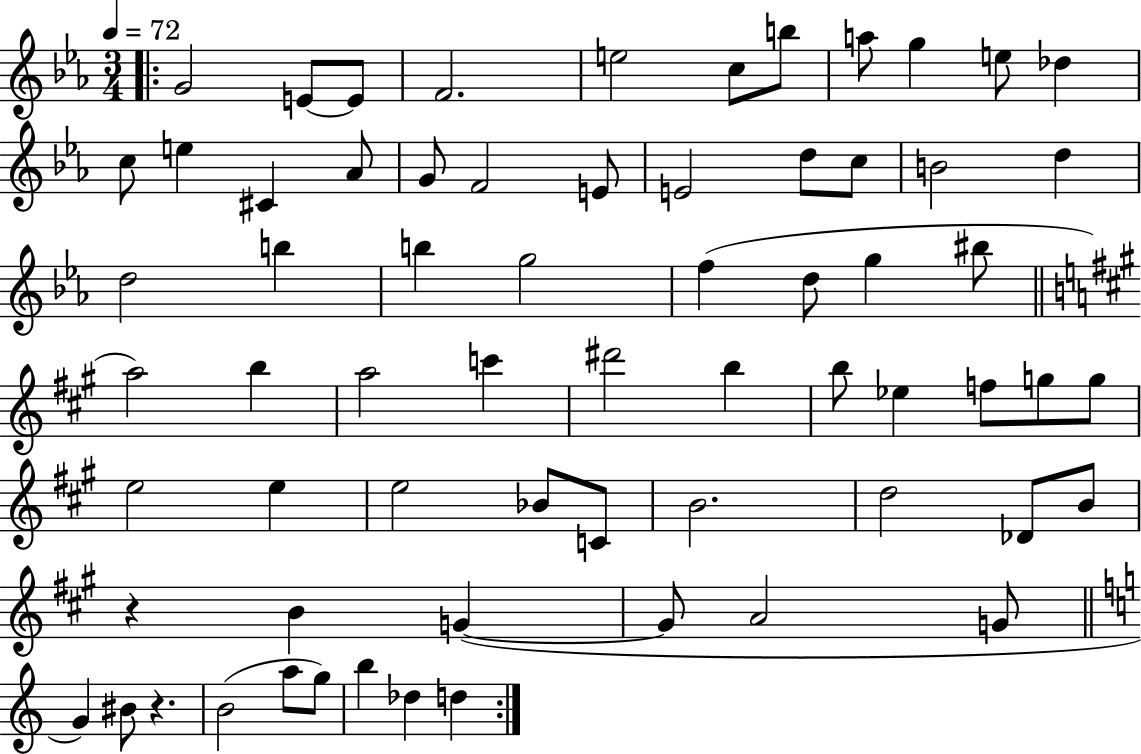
{
  \clef treble
  \numericTimeSignature
  \time 3/4
  \key ees \major
  \tempo 4 = 72
  \repeat volta 2 { \bar ".|:" g'2 e'8~ e'8 | f'2. | e''2 c''8 b''8 | a''8 g''4 e''8 des''4 | \break c''8 e''4 cis'4 aes'8 | g'8 f'2 e'8 | e'2 d''8 c''8 | b'2 d''4 | \break d''2 b''4 | b''4 g''2 | f''4( d''8 g''4 bis''8 | \bar "||" \break \key a \major a''2) b''4 | a''2 c'''4 | dis'''2 b''4 | b''8 ees''4 f''8 g''8 g''8 | \break e''2 e''4 | e''2 bes'8 c'8 | b'2. | d''2 des'8 b'8 | \break r4 b'4 g'4~( | g'8 a'2 g'8 | \bar "||" \break \key c \major g'4) bis'8 r4. | b'2( a''8 g''8) | b''4 des''4 d''4 | }
}